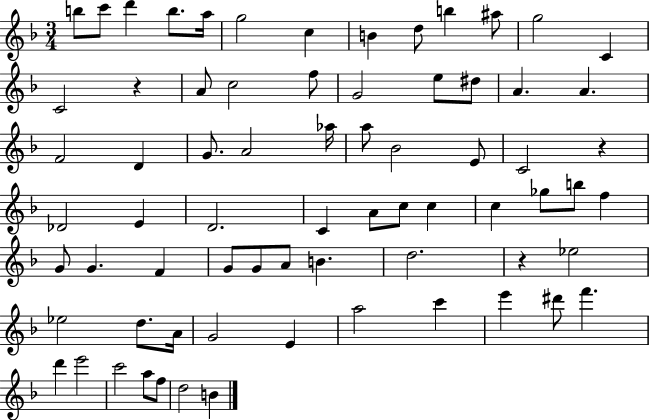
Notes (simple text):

B5/e C6/e D6/q B5/e. A5/s G5/h C5/q B4/q D5/e B5/q A#5/e G5/h C4/q C4/h R/q A4/e C5/h F5/e G4/h E5/e D#5/e A4/q. A4/q. F4/h D4/q G4/e. A4/h Ab5/s A5/e Bb4/h E4/e C4/h R/q Db4/h E4/q D4/h. C4/q A4/e C5/e C5/q C5/q Gb5/e B5/e F5/q G4/e G4/q. F4/q G4/e G4/e A4/e B4/q. D5/h. R/q Eb5/h Eb5/h D5/e. A4/s G4/h E4/q A5/h C6/q E6/q D#6/e F6/q. D6/q E6/h C6/h A5/e F5/e D5/h B4/q